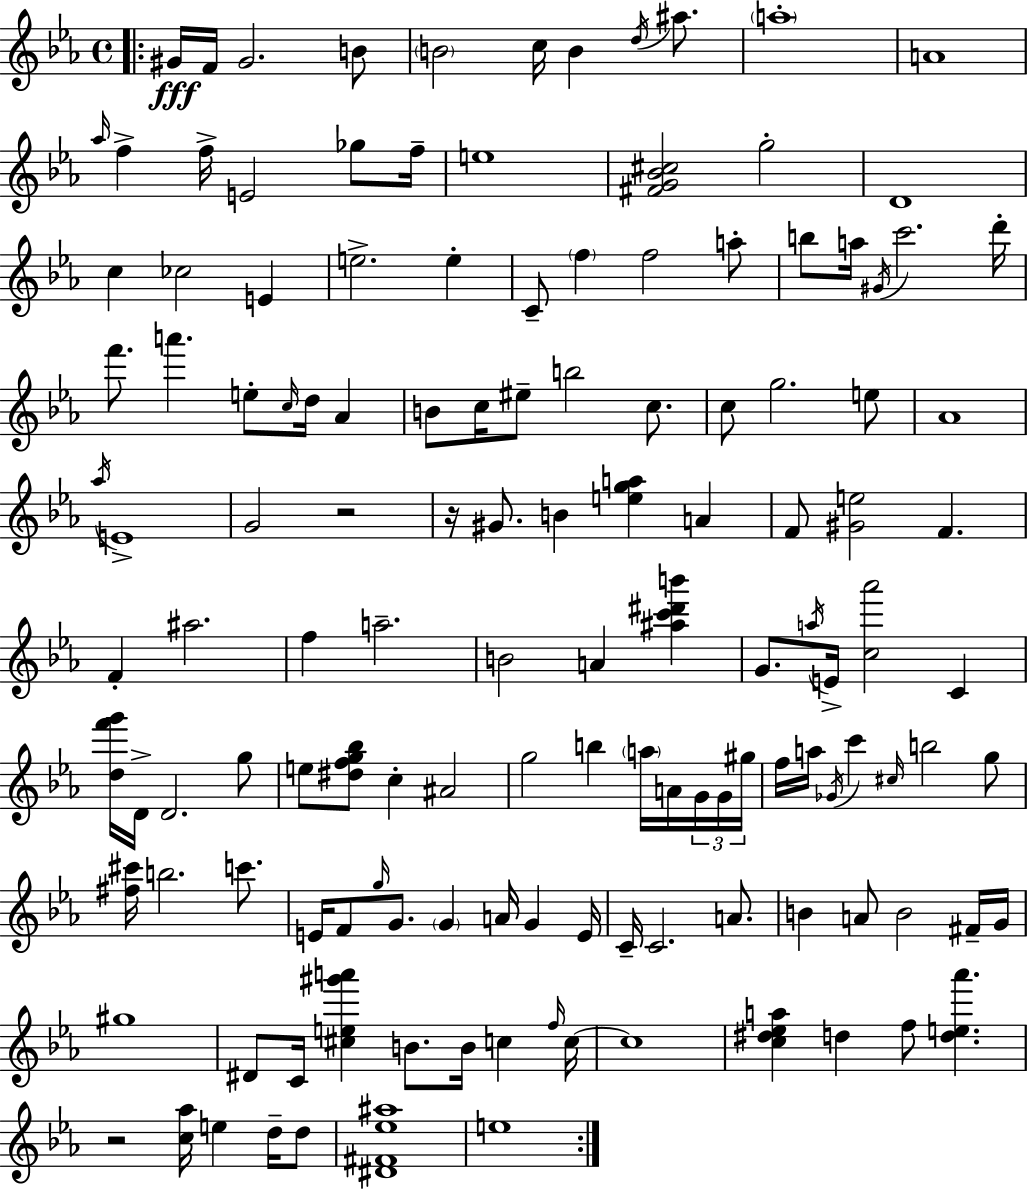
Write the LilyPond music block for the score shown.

{
  \clef treble
  \time 4/4
  \defaultTimeSignature
  \key ees \major
  \repeat volta 2 { \bar ".|:" gis'16\fff f'16 gis'2. b'8 | \parenthesize b'2 c''16 b'4 \acciaccatura { d''16 } ais''8. | \parenthesize a''1-. | a'1 | \break \grace { aes''16 } f''4-> f''16-> e'2 ges''8 f''16-- | e''1 | <fis' g' bes' cis''>2 g''2-. | d'1 | \break c''4 ces''2 e'4 | e''2.-> e''4-. | c'8-- \parenthesize f''4 f''2 a''8-. | b''8 a''16 \acciaccatura { gis'16 } c'''2. d'''16-. | \break f'''8. a'''4. e''8-. \grace { c''16 } d''16 aes'4 | b'8 c''16 eis''8-- b''2 c''8. | c''8 g''2. e''8 | aes'1 | \break \acciaccatura { aes''16 } e'1-> | g'2 r2 | r16 gis'8. b'4 <e'' g'' a''>4 a'4 | f'8 <gis' e''>2 f'4. | \break f'4-. ais''2. | f''4 a''2.-- | b'2 a'4 <ais'' c''' dis''' b'''>4 | g'8. \acciaccatura { a''16 } e'16-> <c'' aes'''>2 c'4 | \break <d'' f''' g'''>16 d'16-> d'2. g''8 | e''8 <dis'' f'' g'' bes''>8 c''4-. ais'2 | g''2 b''4 \parenthesize a''16 a'16 \tuplet 3/2 { g'16 g'16 gis''16 } | f''16 a''16 \acciaccatura { ges'16 } c'''4 \grace { cis''16 } b''2 g''8 | \break <fis'' cis'''>16 b''2. c'''8. | e'16 f'8 \grace { g''16 } g'8. \parenthesize g'4 a'16 g'4 e'16 | c'16-- c'2. a'8. | b'4 a'8 b'2 fis'16-- g'16 | \break gis''1 | dis'8 c'16 <cis'' e'' gis''' a'''>4 b'8. b'16 c''4 \grace { f''16 } c''16~ | c''1 | <c'' dis'' ees'' a''>4 d''4 f''8 <d'' e'' aes'''>4. | \break r2 <c'' aes''>16 e''4 d''16-- d''8 | <dis' fis' ees'' ais''>1 | e''1 | }
}